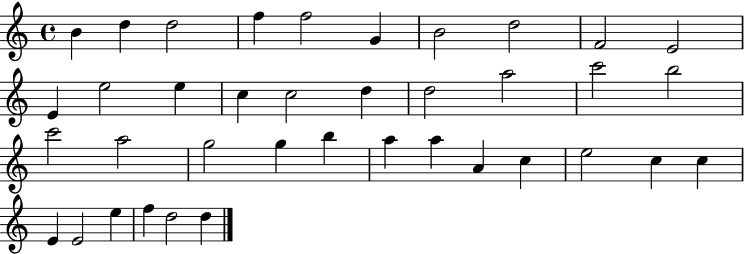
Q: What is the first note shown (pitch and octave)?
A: B4